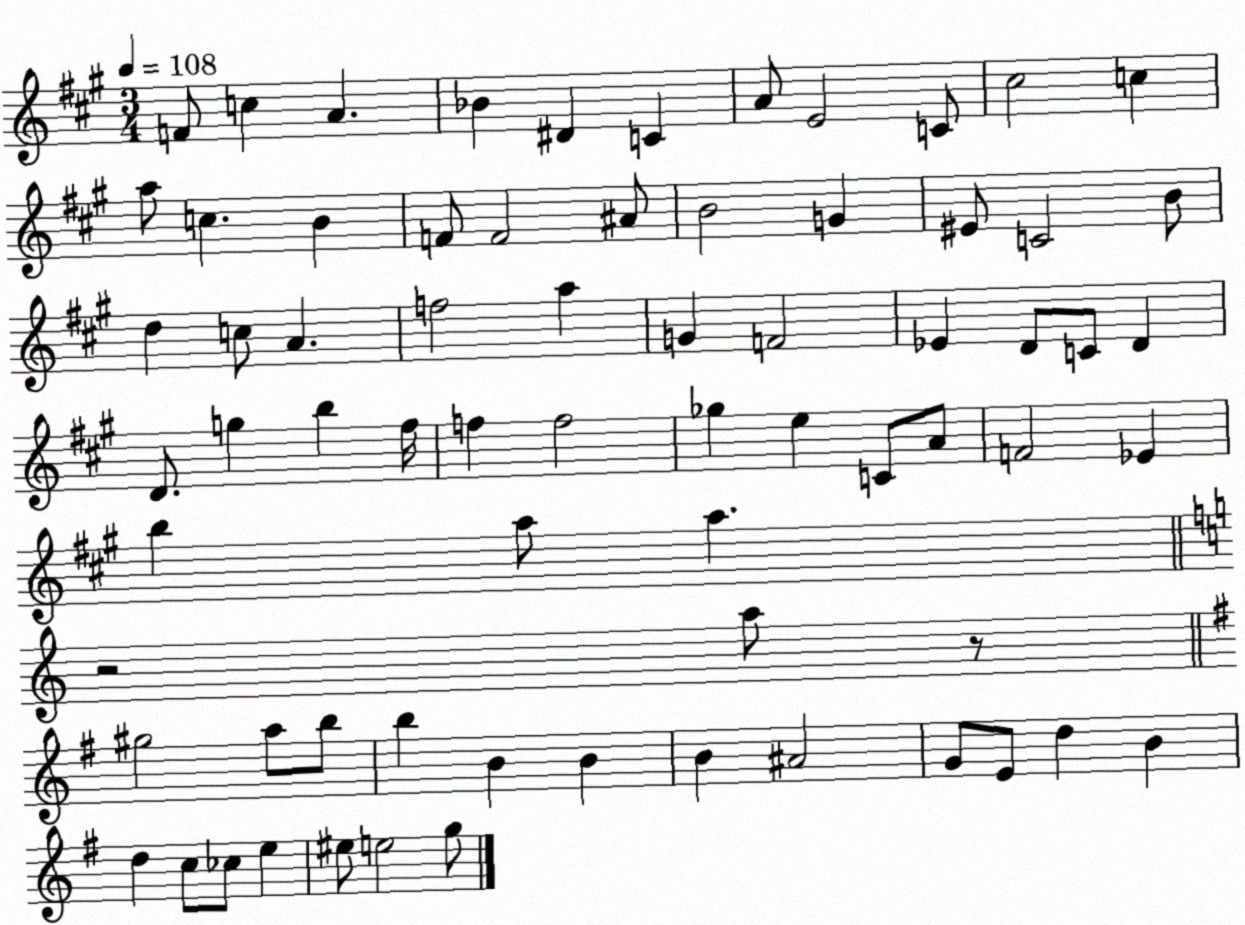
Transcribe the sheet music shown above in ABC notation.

X:1
T:
M:3/4
L:1/8
Q:1/4=108
K:A
=F =c2 A3 | _B2 ^D2 =C2 | A E4 =C | c4 =c2 |
a =c3 B2 | =F =F4 ^A | B4 =G2 | ^E =C4 B |
d2 =c A3 | =f4 a2 | =G2 =F4 | _E2 D =C D2 |
D3/2 =g2 b2 f/2 | =f2 =f4 | _g2 e2 =C A | =F4 _E2 |
b2 a a3 ||
K:C
z4 a z ||
K:Em
^g4 a b | b2 B2 B2 | B2 ^A4 | G E d2 B2 |
d2 c _c e2 | ^e =e4 g |]